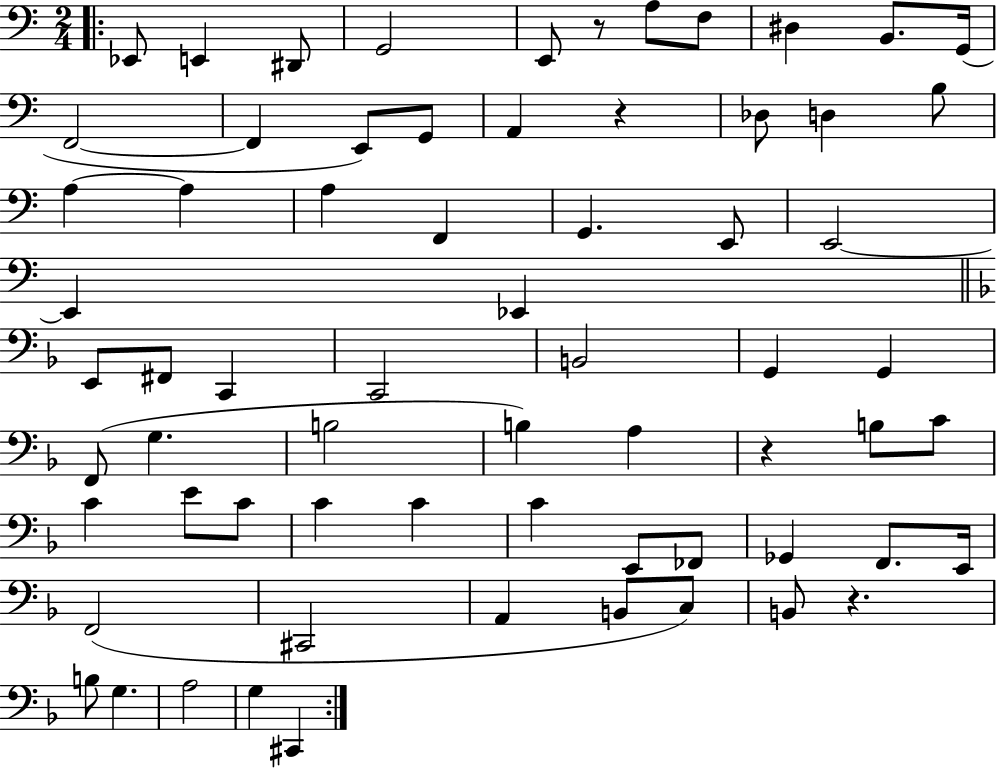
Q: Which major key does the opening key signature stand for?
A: C major